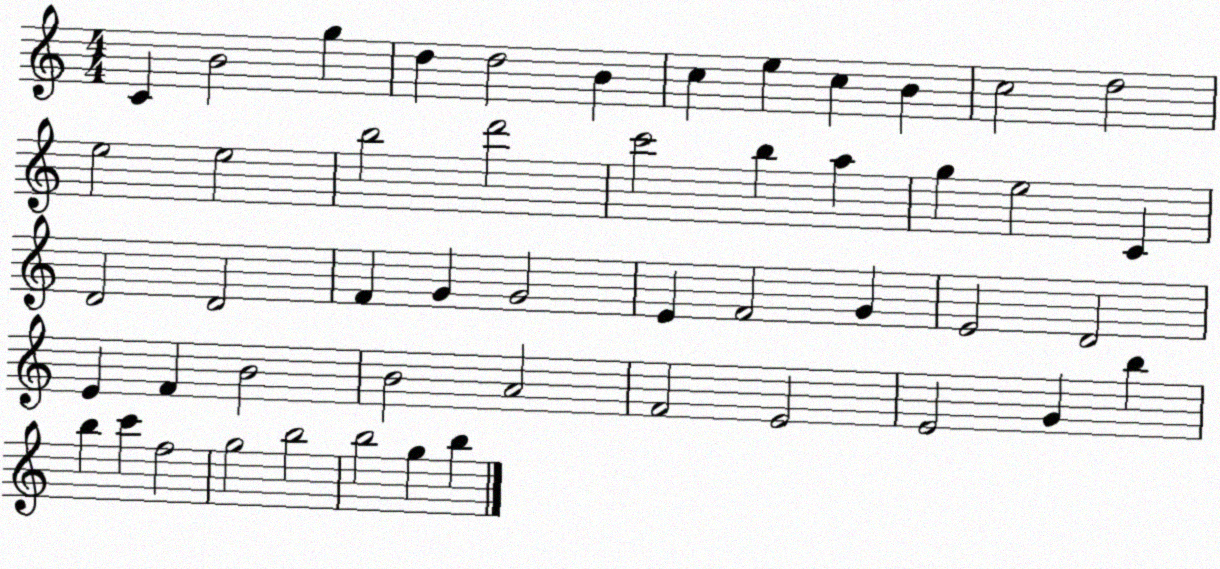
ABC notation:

X:1
T:
M:4/4
L:1/8
K:C
C2 B4 g2 | d2 d4 B2 | c2 e2 c2 B2 | c4 d4 |
e4 e4 | b4 d'4 | c'4 b2 a2 | g2 e4 C2 |
D4 D4 | F2 G2 G4 | E2 F4 G2 | E4 D4 |
E2 F2 B4 | B4 A4 | F4 E4 | E4 G2 b2 |
b2 c'2 f4 | g4 b4 | b4 g2 b2 |]